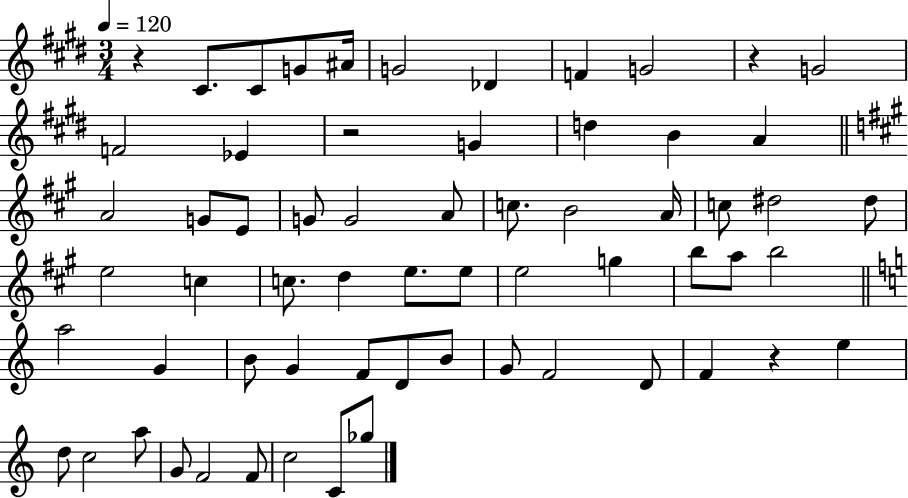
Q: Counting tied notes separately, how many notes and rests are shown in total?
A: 63